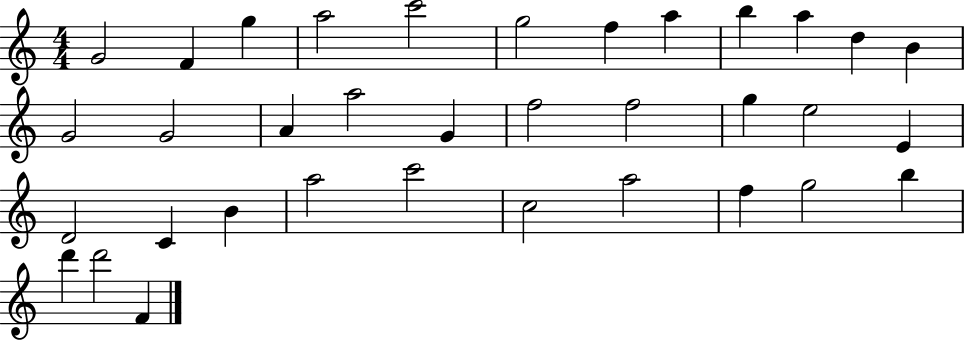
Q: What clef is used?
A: treble